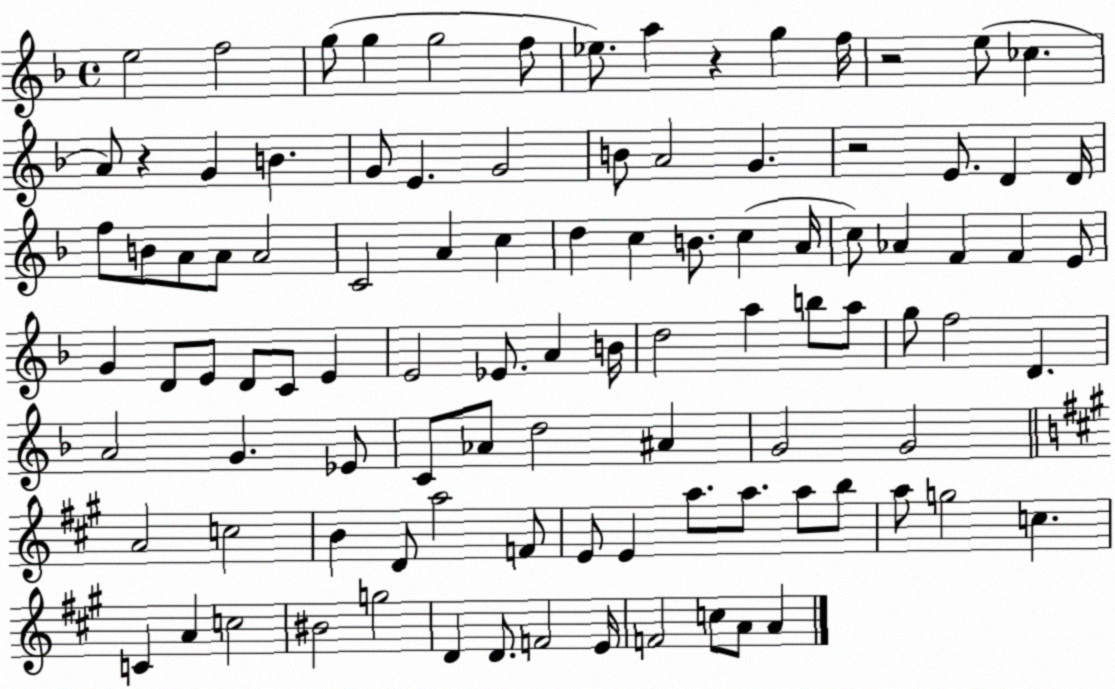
X:1
T:
M:C
L:1/8
K:F
e4 f4 | (g g2 g4 f | _e3/2) a2 z2 g2 f/2 | z4 (e _c3 |
A) z2 G2 =B3 | G E3 G4 | =B A4 G3 | z4 E3/2 D2 D/2 |
f =B A A A4 | C4 A2 c2 | d2 c2 =B3/2 (c2 A/2 | c) _A2 F2 F2 E |
G2 D E D C E2 | E4 _E3/2 A2 =B/2 | d4 a2 =b a | g f4 D3 |
A4 G3 _E | C _A d4 ^A2 | G4 G4 ||
K:A
A4 =c4 | B2 D a4 =F | E E2 a3/2 a3/2 a b | a =g4 =c3 |
=C2 A2 =c4 | ^B4 =g4 | D2 D3/2 =F4 E/2 | =F4 =c A A2 |]